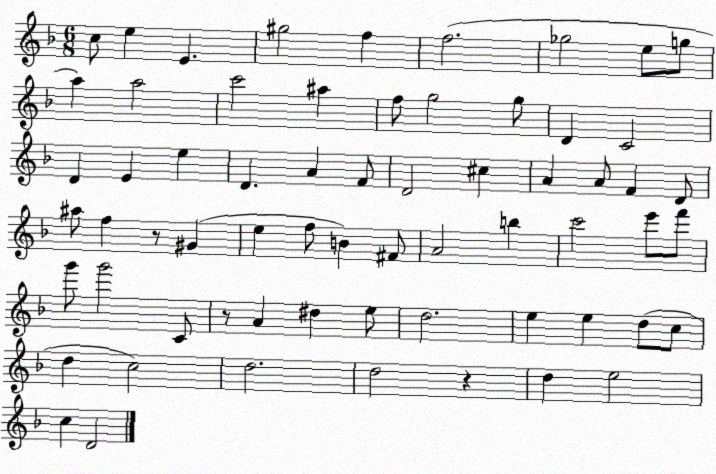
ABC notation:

X:1
T:
M:6/8
L:1/8
K:F
c e2 E3 | ^g4 f2 | (f6 | _g4 e =g |
a2) a4 | c'4 ^a2 | f g4 g | D2 C4 |
D2 E2 e2 | D3 A2 F | D4 ^c2 | A2 A F2 D |
^a f2 z (^G2 | e2 f =B2) ^F | A4 =b2 | c'4 e' f' |
g' g'4 C | z A2 ^d2 e | d6 | e2 e2 (d c |
d2 c4) | d6 | d4 z2 | d2 e4 |
c2 D4 |]